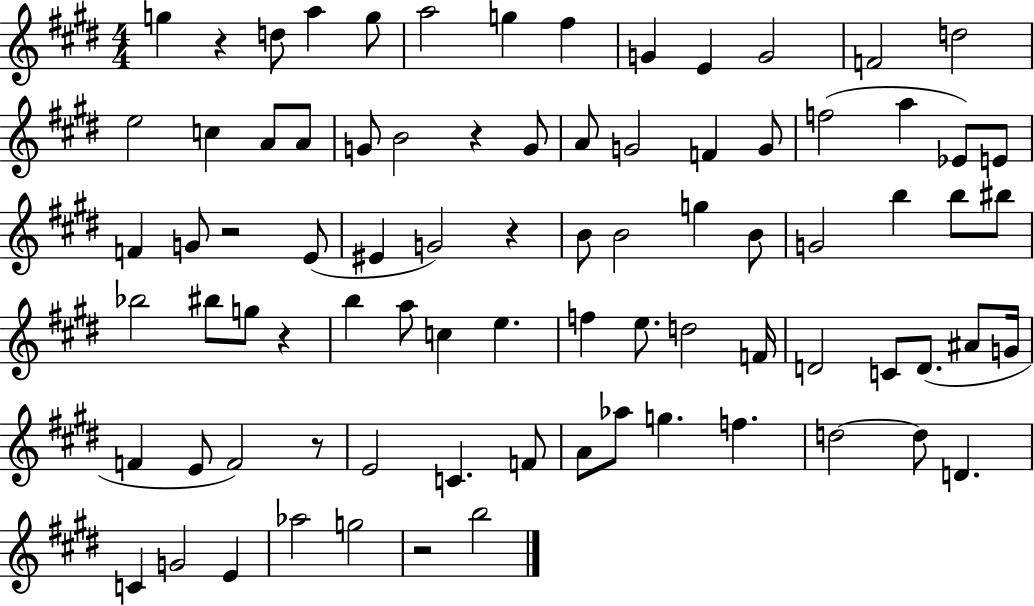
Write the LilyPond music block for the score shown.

{
  \clef treble
  \numericTimeSignature
  \time 4/4
  \key e \major
  g''4 r4 d''8 a''4 g''8 | a''2 g''4 fis''4 | g'4 e'4 g'2 | f'2 d''2 | \break e''2 c''4 a'8 a'8 | g'8 b'2 r4 g'8 | a'8 g'2 f'4 g'8 | f''2( a''4 ees'8) e'8 | \break f'4 g'8 r2 e'8( | eis'4 g'2) r4 | b'8 b'2 g''4 b'8 | g'2 b''4 b''8 bis''8 | \break bes''2 bis''8 g''8 r4 | b''4 a''8 c''4 e''4. | f''4 e''8. d''2 f'16 | d'2 c'8 d'8.( ais'8 g'16 | \break f'4 e'8 f'2) r8 | e'2 c'4. f'8 | a'8 aes''8 g''4. f''4. | d''2~ d''8 d'4. | \break c'4 g'2 e'4 | aes''2 g''2 | r2 b''2 | \bar "|."
}